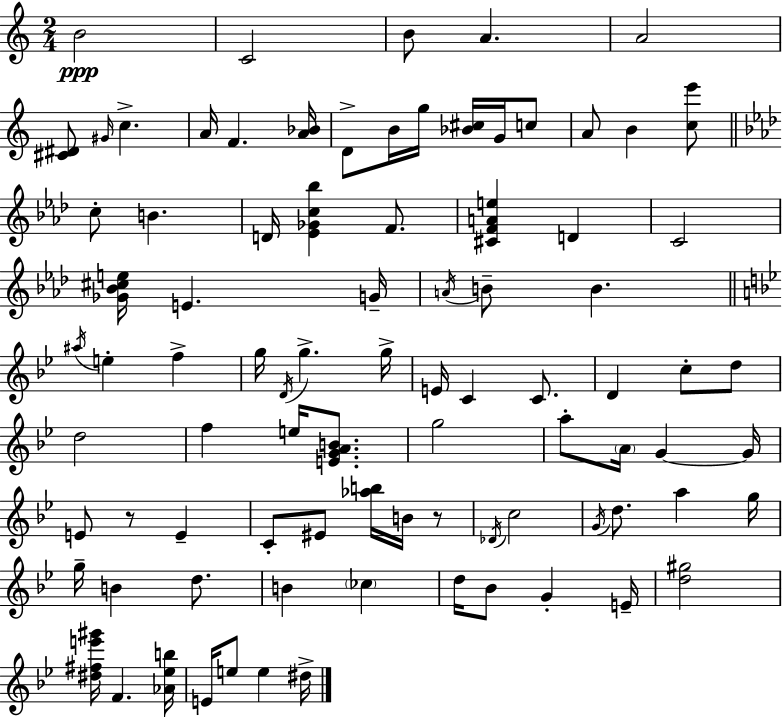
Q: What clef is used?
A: treble